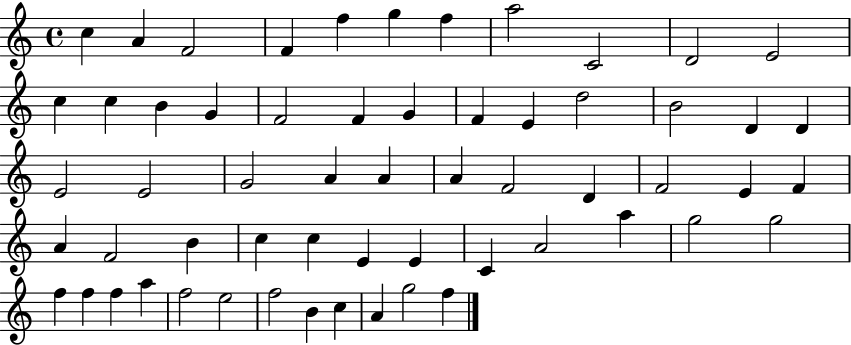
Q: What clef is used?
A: treble